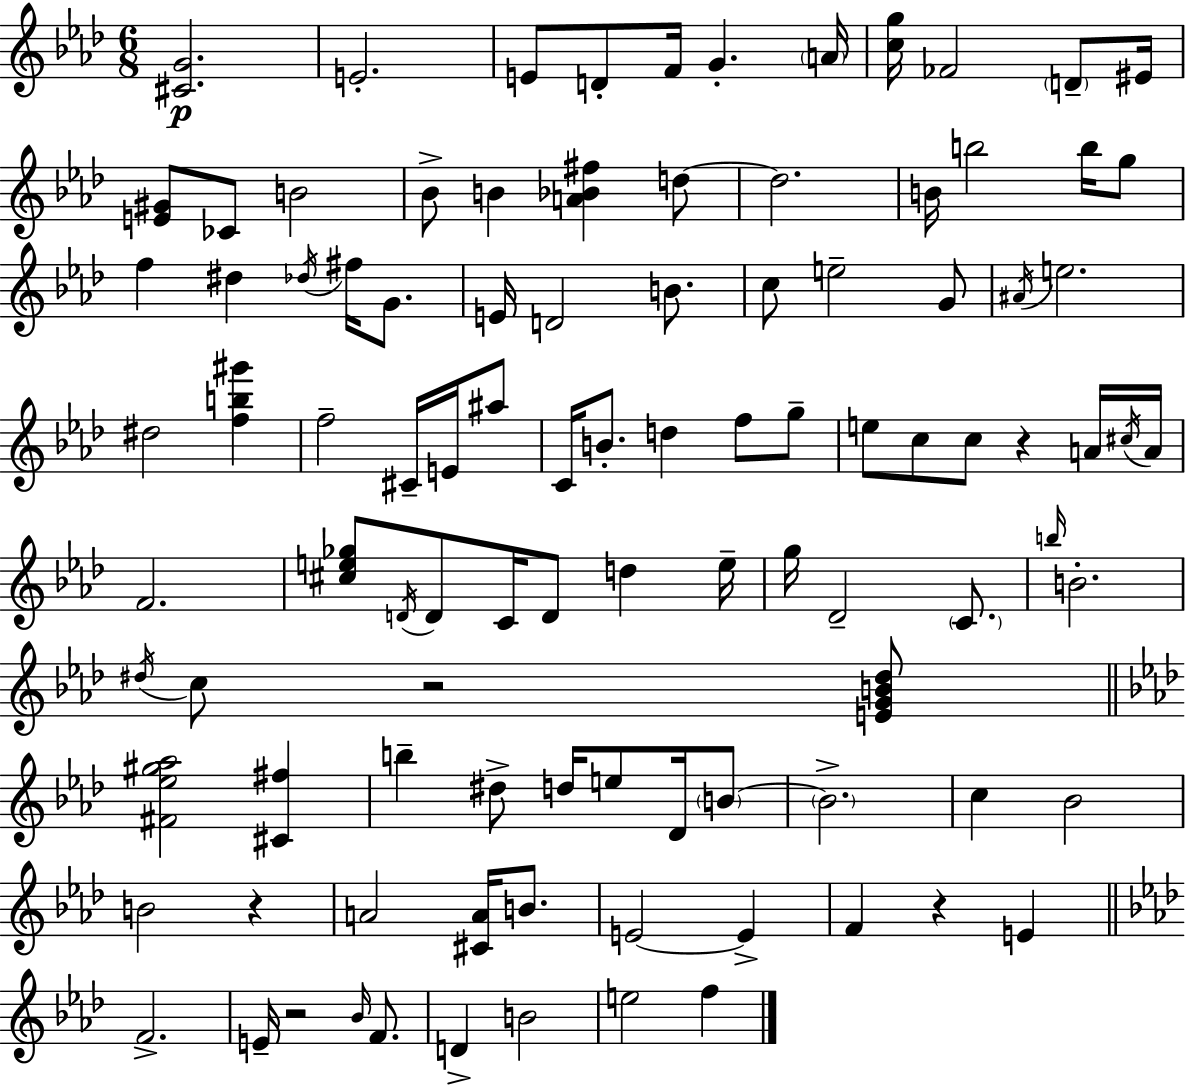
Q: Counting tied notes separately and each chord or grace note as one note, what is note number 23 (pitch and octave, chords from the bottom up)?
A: G5